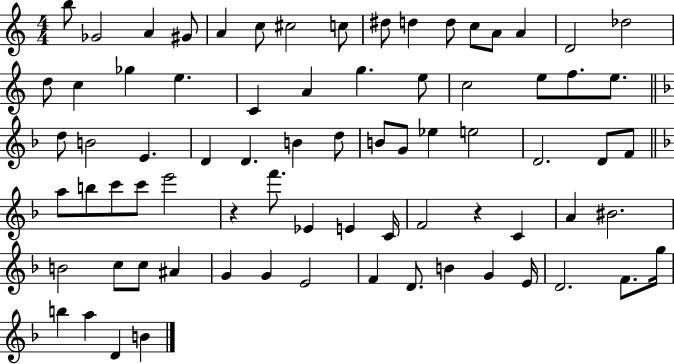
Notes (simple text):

B5/e Gb4/h A4/q G#4/e A4/q C5/e C#5/h C5/e D#5/e D5/q D5/e C5/e A4/e A4/q D4/h Db5/h D5/e C5/q Gb5/q E5/q. C4/q A4/q G5/q. E5/e C5/h E5/e F5/e. E5/e. D5/e B4/h E4/q. D4/q D4/q. B4/q D5/e B4/e G4/e Eb5/q E5/h D4/h. D4/e F4/e A5/e B5/e C6/e C6/e E6/h R/q F6/e. Eb4/q E4/q C4/s F4/h R/q C4/q A4/q B#4/h. B4/h C5/e C5/e A#4/q G4/q G4/q E4/h F4/q D4/e. B4/q G4/q E4/s D4/h. F4/e. G5/s B5/q A5/q D4/q B4/q